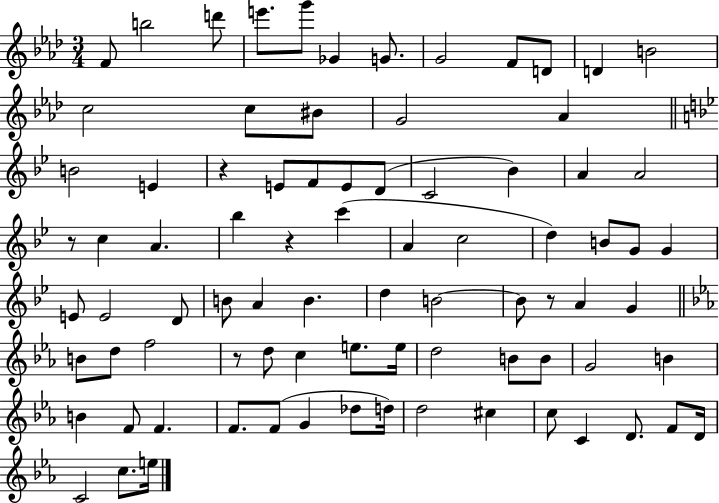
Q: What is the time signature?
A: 3/4